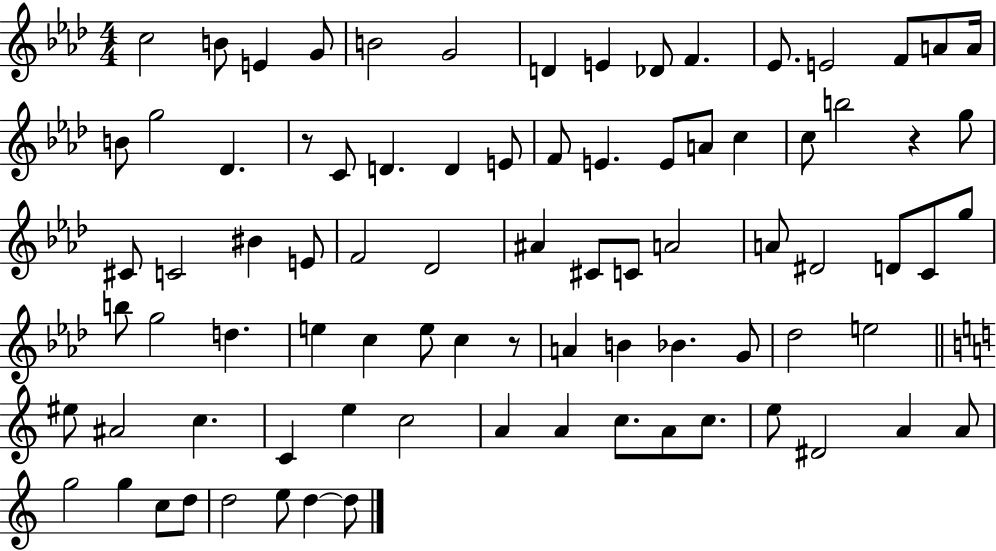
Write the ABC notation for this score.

X:1
T:
M:4/4
L:1/8
K:Ab
c4 =B =E2 G | =B4 G4 | =D2 =E2 _D F3 | E3/2 =E4 F =A =A/2 |
=B g4 D3 | z C =D3 =D2 =E | F =E3 =E =A c2 | c =b4 z2 g |
^C =C4 ^B2 =E | F4 D4 | ^A2 ^C =C =A4 | =A ^D4 =D C g |
=b g4 =d3 | =e2 c2 =e c2 z | =A2 =B2 _B3 G | d4 =e4 ||
K:C
^e ^A4 c3 | C2 e2 c4 | A2 A2 c3/2 A c3/2 | e ^D4 A2 A |
g4 g2 c d | d4 e d2- d |]